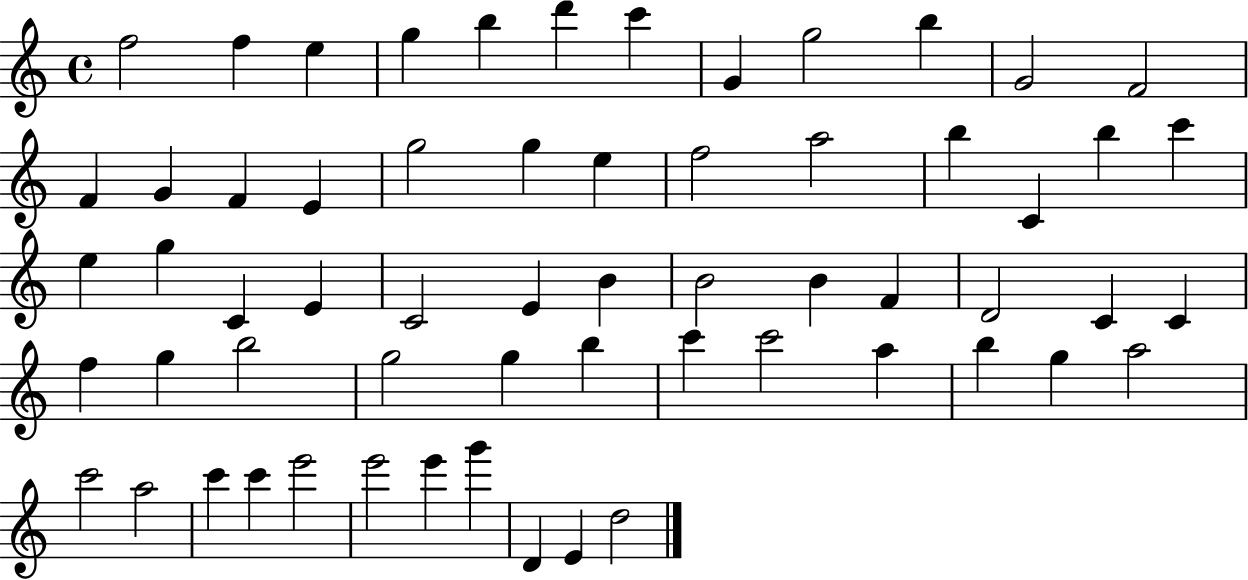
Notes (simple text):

F5/h F5/q E5/q G5/q B5/q D6/q C6/q G4/q G5/h B5/q G4/h F4/h F4/q G4/q F4/q E4/q G5/h G5/q E5/q F5/h A5/h B5/q C4/q B5/q C6/q E5/q G5/q C4/q E4/q C4/h E4/q B4/q B4/h B4/q F4/q D4/h C4/q C4/q F5/q G5/q B5/h G5/h G5/q B5/q C6/q C6/h A5/q B5/q G5/q A5/h C6/h A5/h C6/q C6/q E6/h E6/h E6/q G6/q D4/q E4/q D5/h